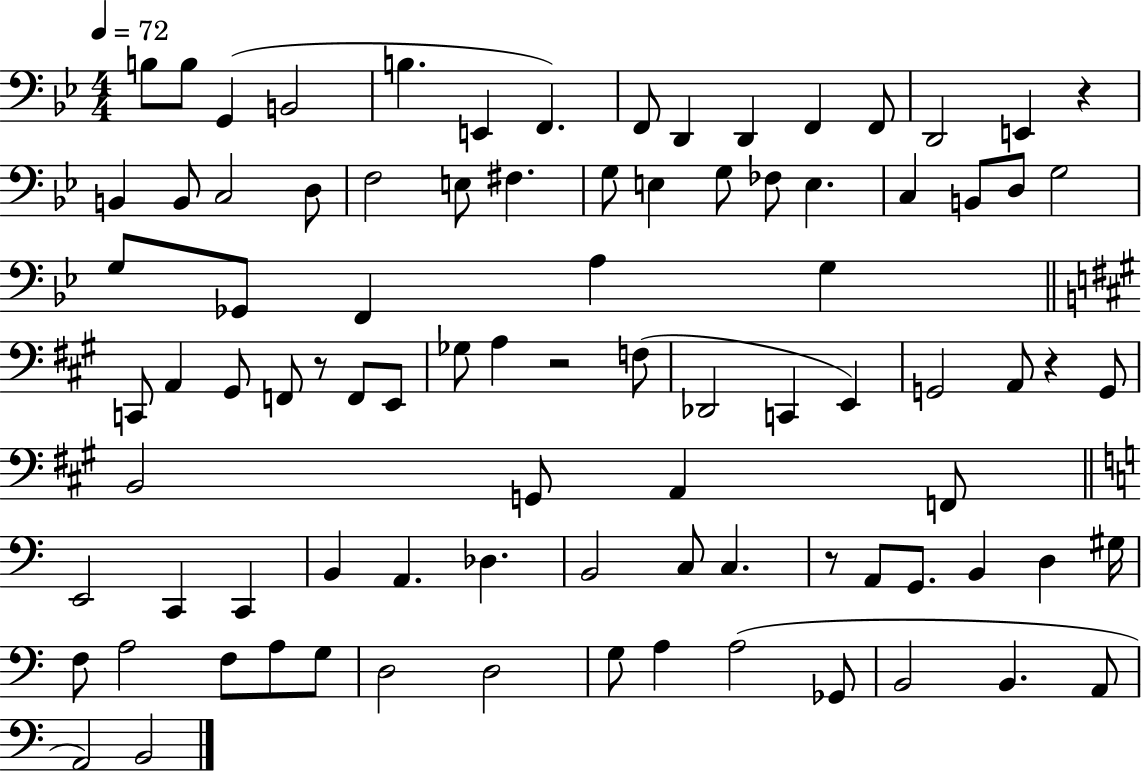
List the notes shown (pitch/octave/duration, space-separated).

B3/e B3/e G2/q B2/h B3/q. E2/q F2/q. F2/e D2/q D2/q F2/q F2/e D2/h E2/q R/q B2/q B2/e C3/h D3/e F3/h E3/e F#3/q. G3/e E3/q G3/e Fb3/e E3/q. C3/q B2/e D3/e G3/h G3/e Gb2/e F2/q A3/q G3/q C2/e A2/q G#2/e F2/e R/e F2/e E2/e Gb3/e A3/q R/h F3/e Db2/h C2/q E2/q G2/h A2/e R/q G2/e B2/h G2/e A2/q F2/e E2/h C2/q C2/q B2/q A2/q. Db3/q. B2/h C3/e C3/q. R/e A2/e G2/e. B2/q D3/q G#3/s F3/e A3/h F3/e A3/e G3/e D3/h D3/h G3/e A3/q A3/h Gb2/e B2/h B2/q. A2/e A2/h B2/h